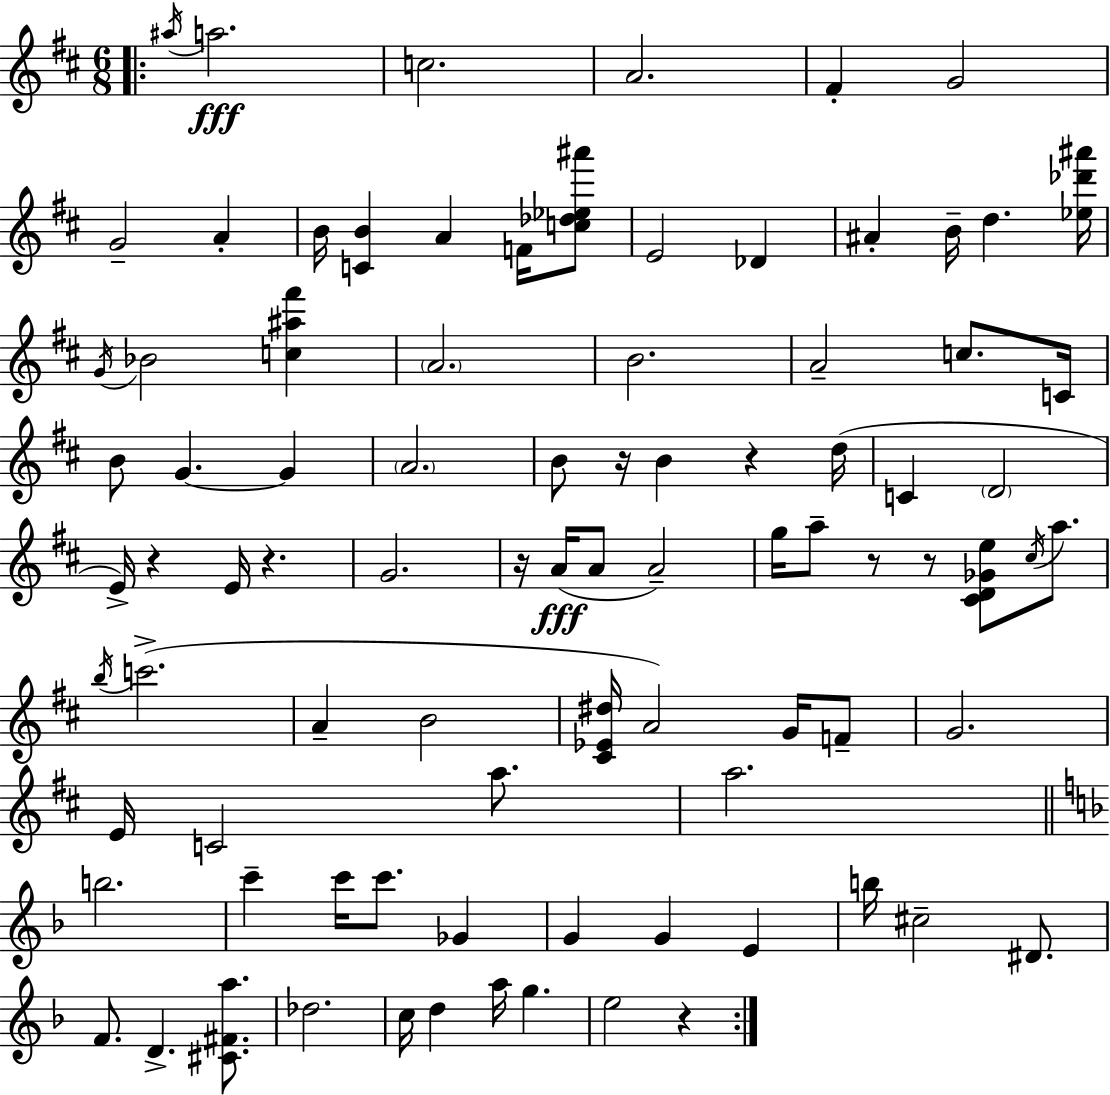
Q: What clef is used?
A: treble